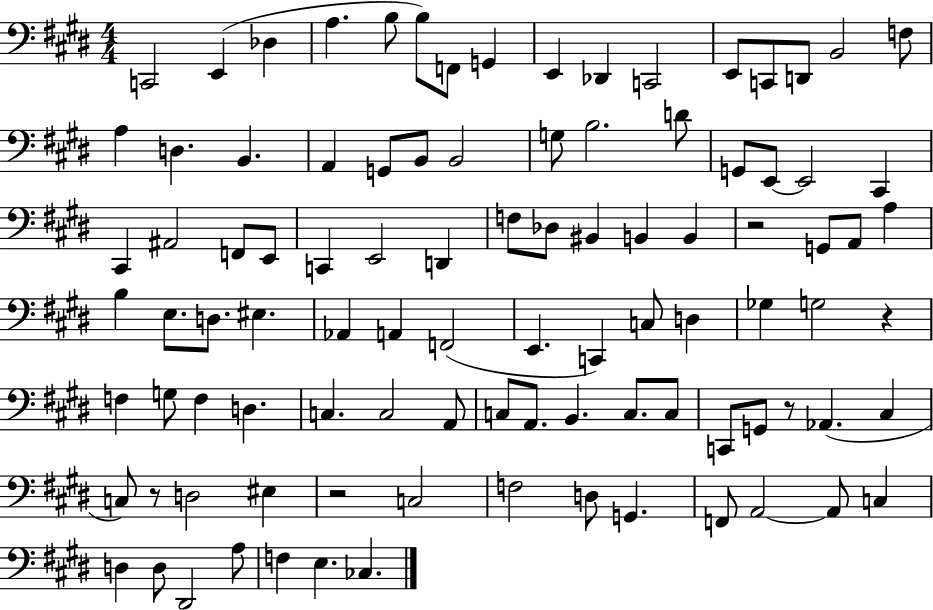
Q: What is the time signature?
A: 4/4